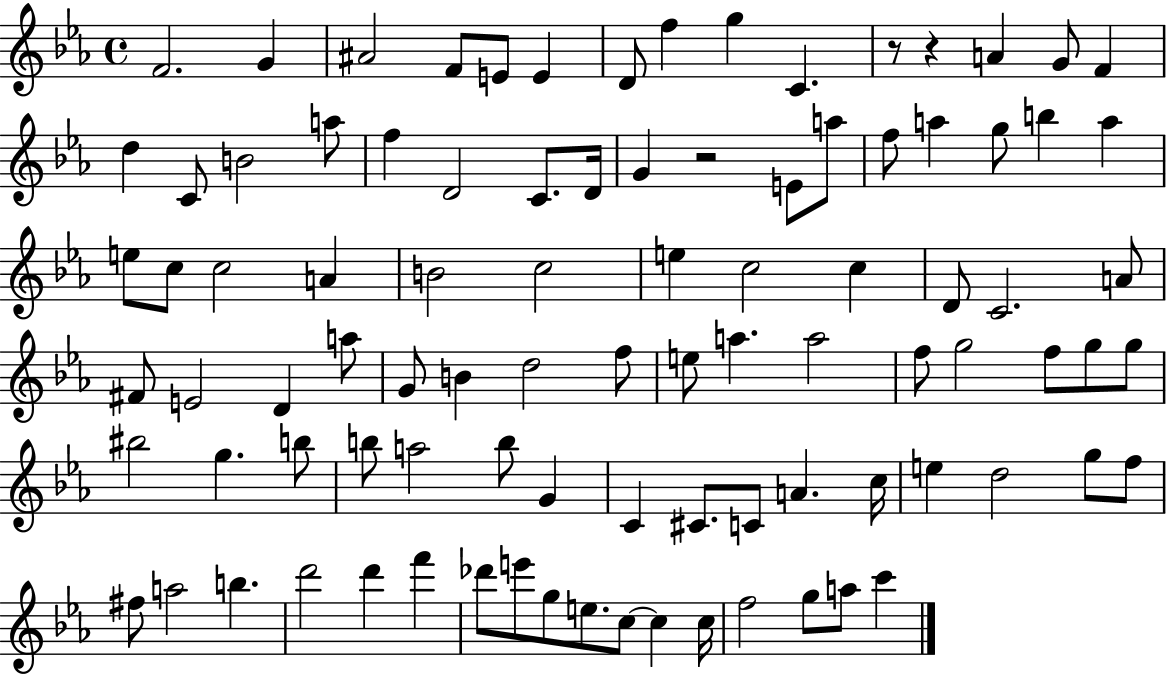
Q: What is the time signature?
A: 4/4